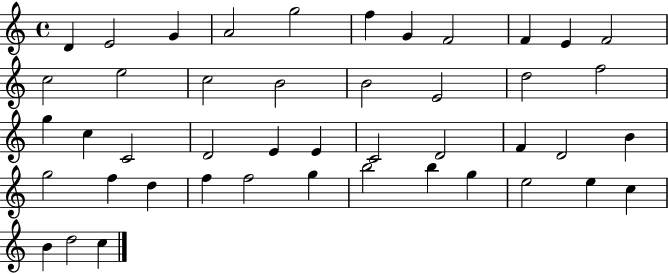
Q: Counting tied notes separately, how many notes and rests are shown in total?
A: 45